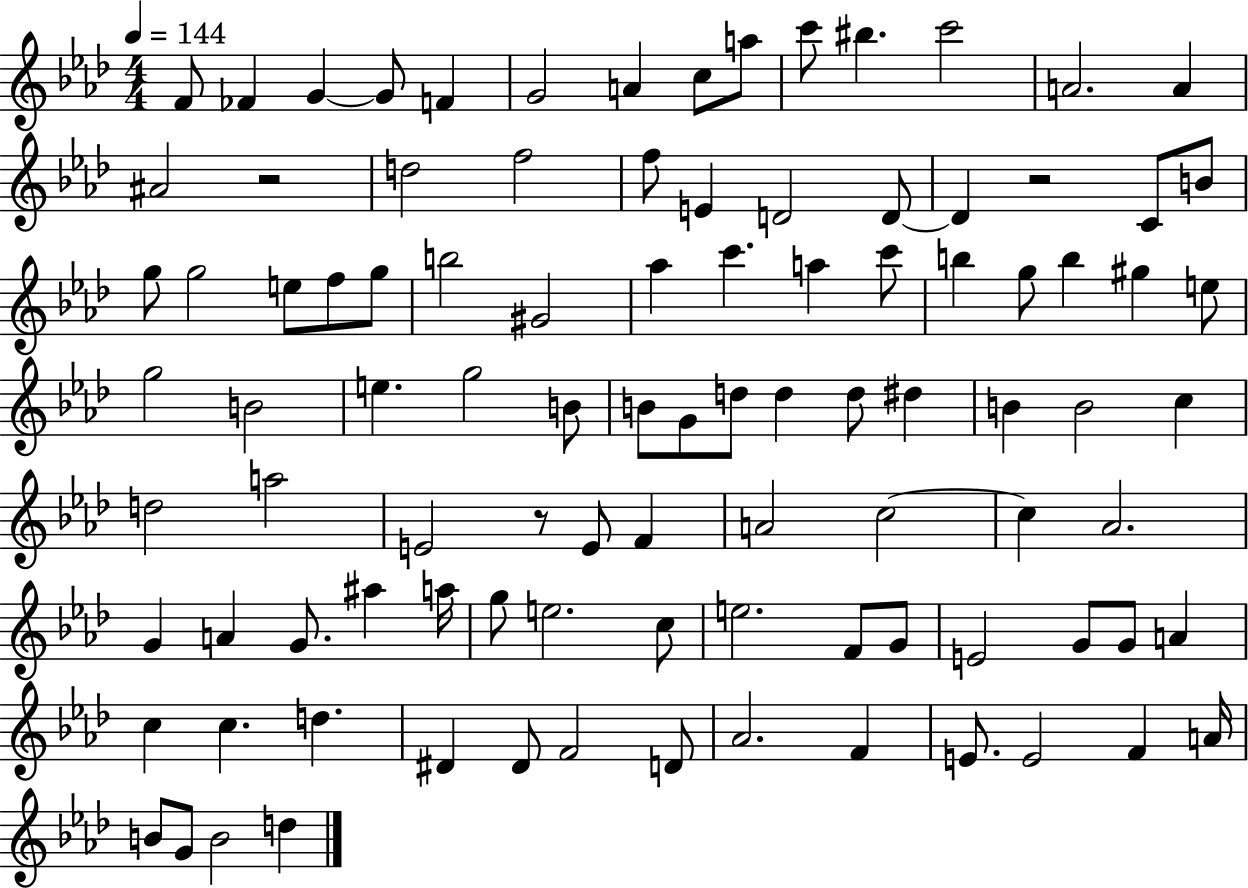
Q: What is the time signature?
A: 4/4